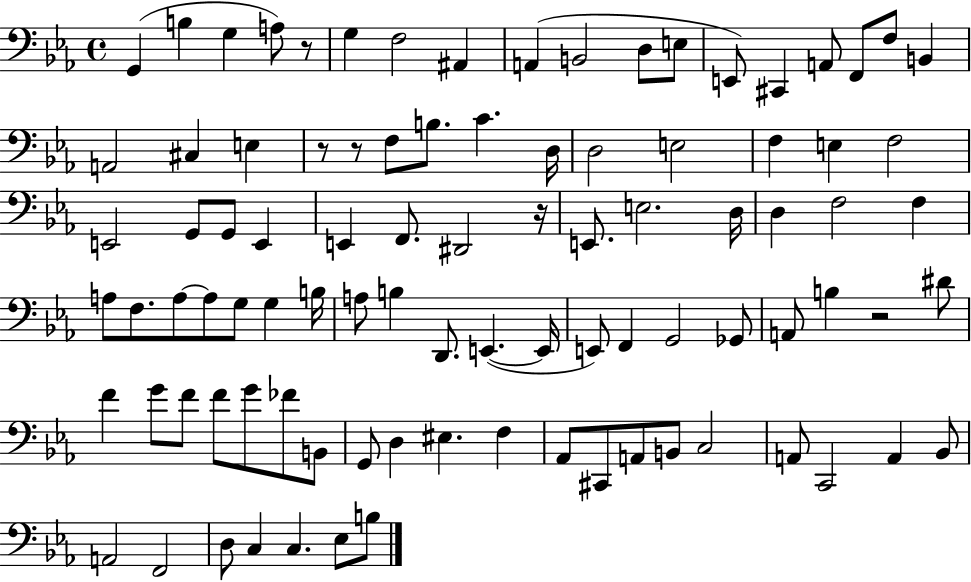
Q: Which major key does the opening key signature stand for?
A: Eb major